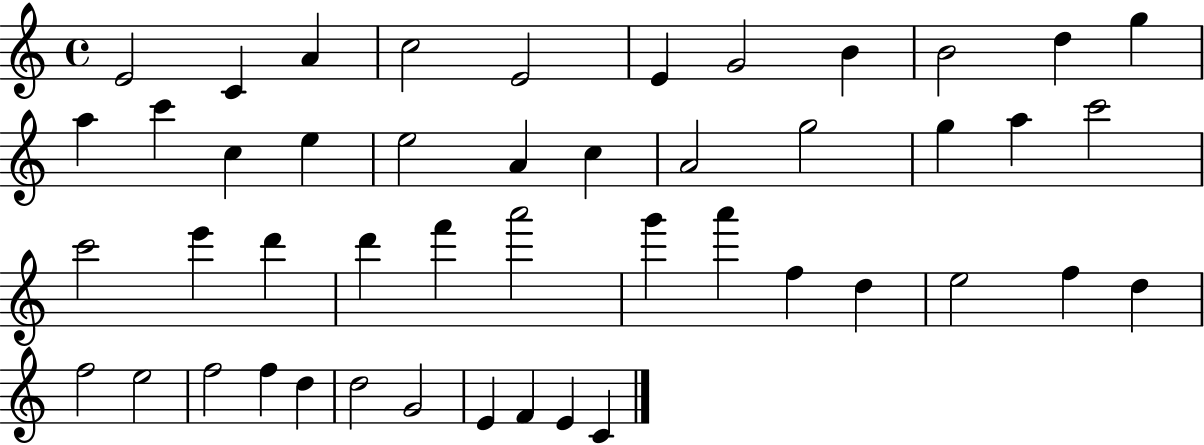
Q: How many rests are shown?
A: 0